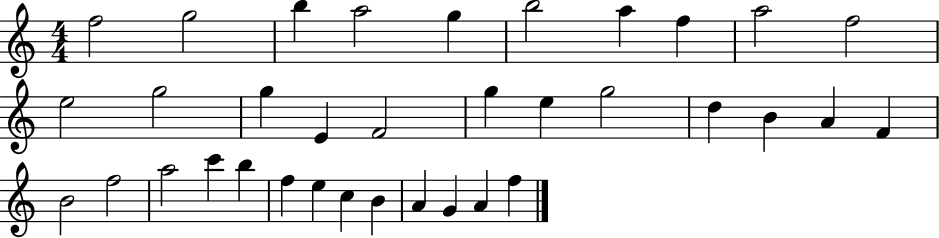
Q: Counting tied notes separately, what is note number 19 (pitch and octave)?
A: D5